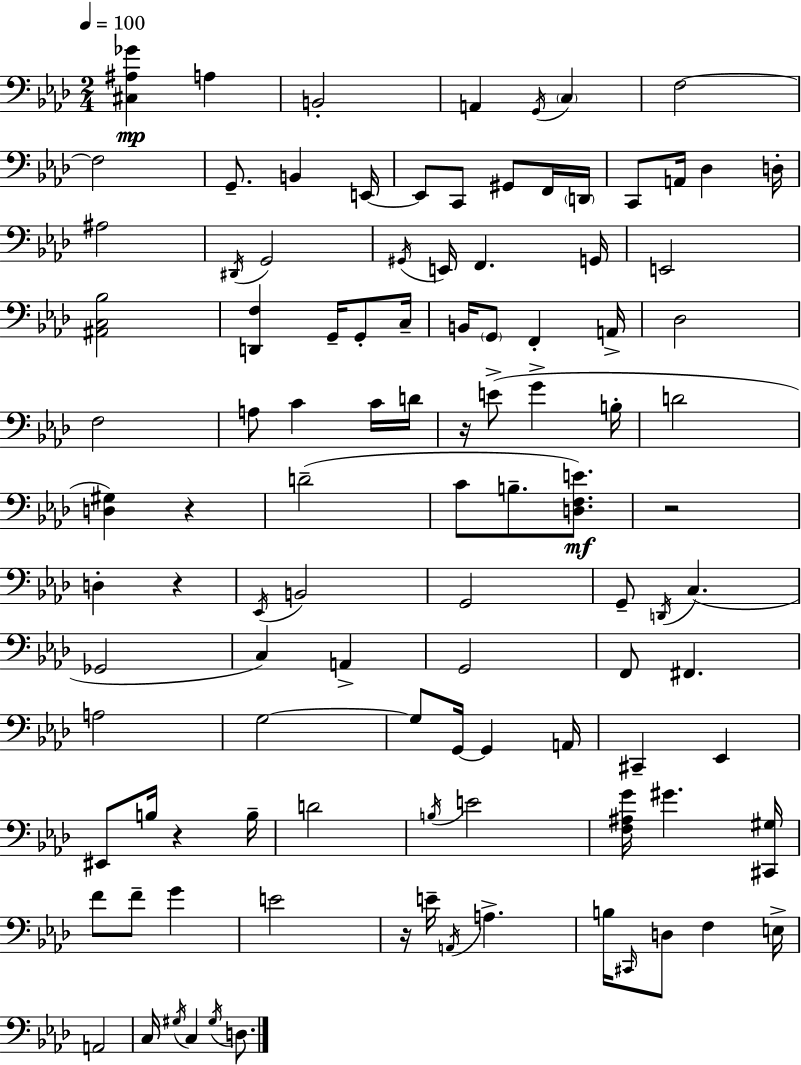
{
  \clef bass
  \numericTimeSignature
  \time 2/4
  \key aes \major
  \tempo 4 = 100
  <cis ais ges'>4\mp a4 | b,2-. | a,4 \acciaccatura { g,16 } \parenthesize c4 | f2~ | \break f2 | g,8.-- b,4 e,16~ | e,8 c,8 gis,8 f,16 \parenthesize d,16 | c,8 a,16 des4 d16-. | \break ais2 | \acciaccatura { dis,16 } g,2 | \acciaccatura { gis,16 } e,16 f,4. g,16 | e,2 | \break <ais, c bes>2 | <d, f>4 g,16-- g,8-. c16-- | b,16 \parenthesize g,8 f,4-. a,16-> | des2 | \break f2 | a8 c'4 c'16 d'16 | r16 e'8->( g'4-> b16-. | d'2 | \break <d gis>4) r4 | d'2--( | c'8 b8.-- <d f e'>8.\mf) | r2 | \break d4-. r4 | \acciaccatura { ees,16 } b,2 | g,2 | g,8-- \acciaccatura { d,16 }( c4. | \break ges,2 | c4) a,4-> | g,2 | f,8 fis,4. | \break a2 | g2~ | g8 g,16~ g,4 a,16 | cis,4-- ees,4 | \break eis,8 b16 r4 b16-- | d'2 | \acciaccatura { b16 } e'2 | <f ais g'>16 gis'4. <cis, gis>16 | \break f'8 f'8-- g'4 | e'2 | r16 e'16-- \acciaccatura { a,16 } a4.-> | b16 \grace { cis,16 } d8 f4 e16-> | \break a,2 | c16 \acciaccatura { gis16 } c4 \acciaccatura { gis16 } d8. | \bar "|."
}